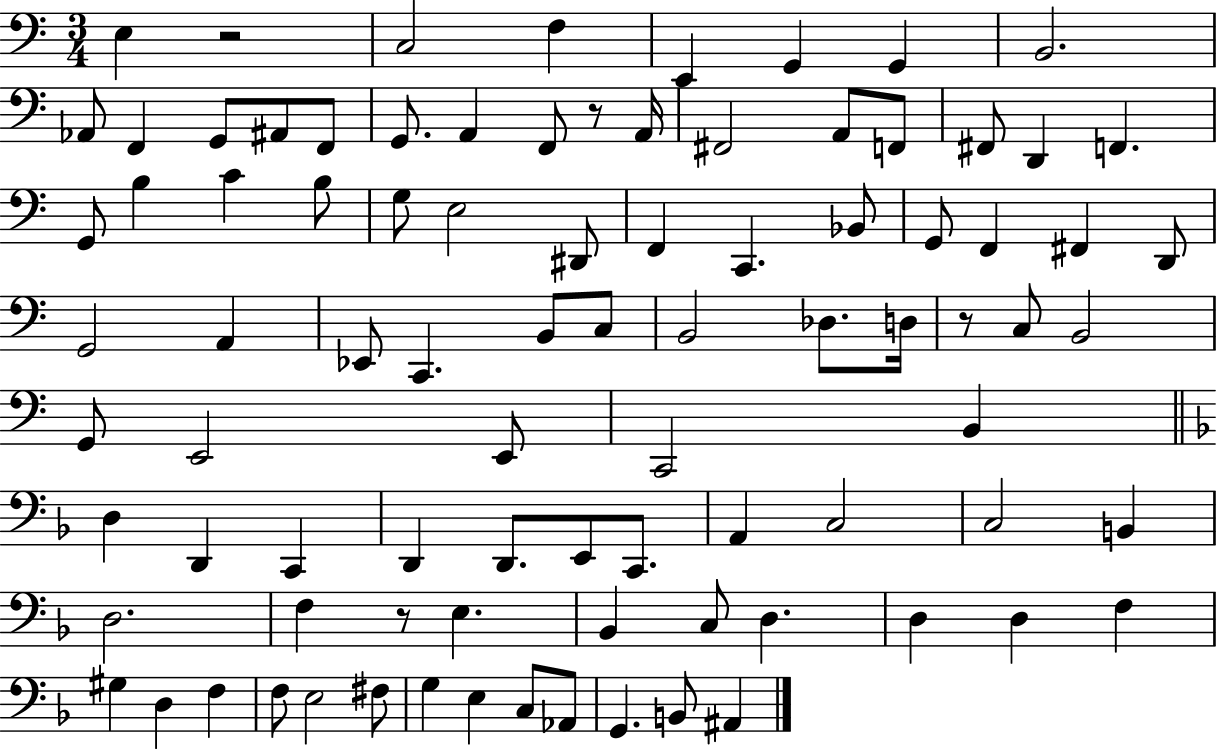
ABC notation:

X:1
T:
M:3/4
L:1/8
K:C clef=bass
E,2 z4 | C,4 F,2 | E,,2 G,,2 G,,2 | B,,6 |
_A,, F,,2 G,, ^A,, F,, | G,,3/2 A,,2 F,, z A,,/2 | ^F,,4 A,, =F,, | ^F,, D,,2 =F,,3 |
G,, B,2 C2 B, | G, E,4 ^D,, | F,,2 C,,3 _B,, | G,, F,,2 ^F,,2 D,, |
G,,4 A,,2 | _E,, C,,3 B,, C, | B,,4 _D,3/2 =D,/2 | z C, B,,4 |
G,, E,,4 E,, | C,,4 B,,2 ||
K:Dm clef=bass
D,2 D,,2 C,,2 | D,,2 D,,3/2 E,, C,,3/2 | A,,2 C,4 | C,4 =B,,2 |
D,6 | F,2 z E,3 | B,,2 C, D,3 | D,2 D,2 F,2 |
^G,2 D,2 F,2 | F, E,4 ^F, | G,2 E,2 C, _A,, | G,,3 =B,, ^A,,2 |]